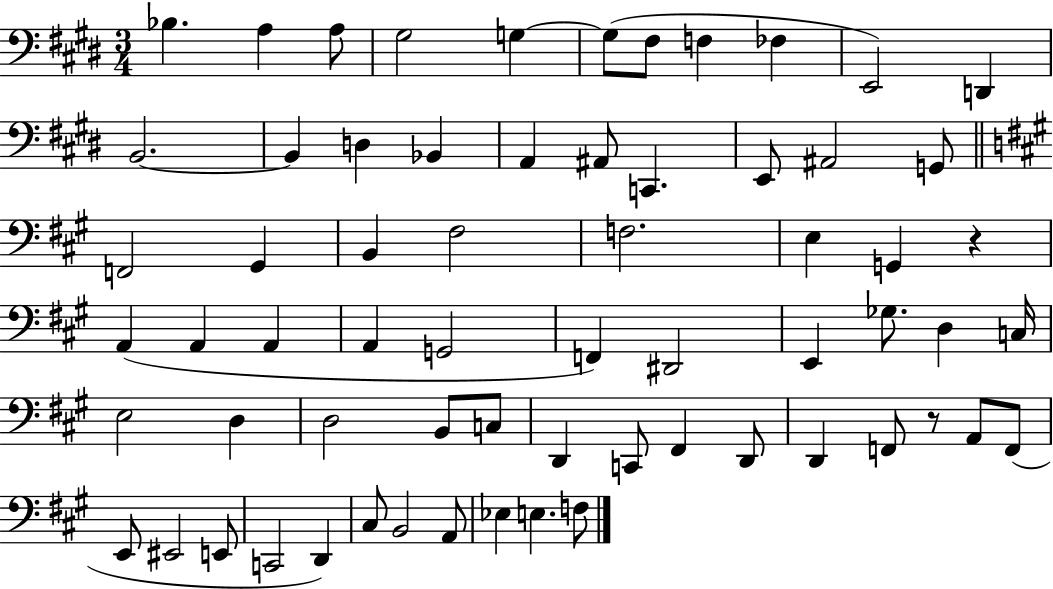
{
  \clef bass
  \numericTimeSignature
  \time 3/4
  \key e \major
  bes4. a4 a8 | gis2 g4~ | g8( fis8 f4 fes4 | e,2) d,4 | \break b,2.~ | b,4 d4 bes,4 | a,4 ais,8 c,4. | e,8 ais,2 g,8 | \break \bar "||" \break \key a \major f,2 gis,4 | b,4 fis2 | f2. | e4 g,4 r4 | \break a,4( a,4 a,4 | a,4 g,2 | f,4) dis,2 | e,4 ges8. d4 c16 | \break e2 d4 | d2 b,8 c8 | d,4 c,8 fis,4 d,8 | d,4 f,8 r8 a,8 f,8( | \break e,8 eis,2 e,8 | c,2 d,4) | cis8 b,2 a,8 | ees4 e4. f8 | \break \bar "|."
}